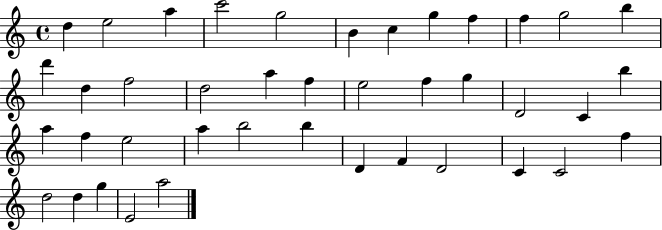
{
  \clef treble
  \time 4/4
  \defaultTimeSignature
  \key c \major
  d''4 e''2 a''4 | c'''2 g''2 | b'4 c''4 g''4 f''4 | f''4 g''2 b''4 | \break d'''4 d''4 f''2 | d''2 a''4 f''4 | e''2 f''4 g''4 | d'2 c'4 b''4 | \break a''4 f''4 e''2 | a''4 b''2 b''4 | d'4 f'4 d'2 | c'4 c'2 f''4 | \break d''2 d''4 g''4 | e'2 a''2 | \bar "|."
}